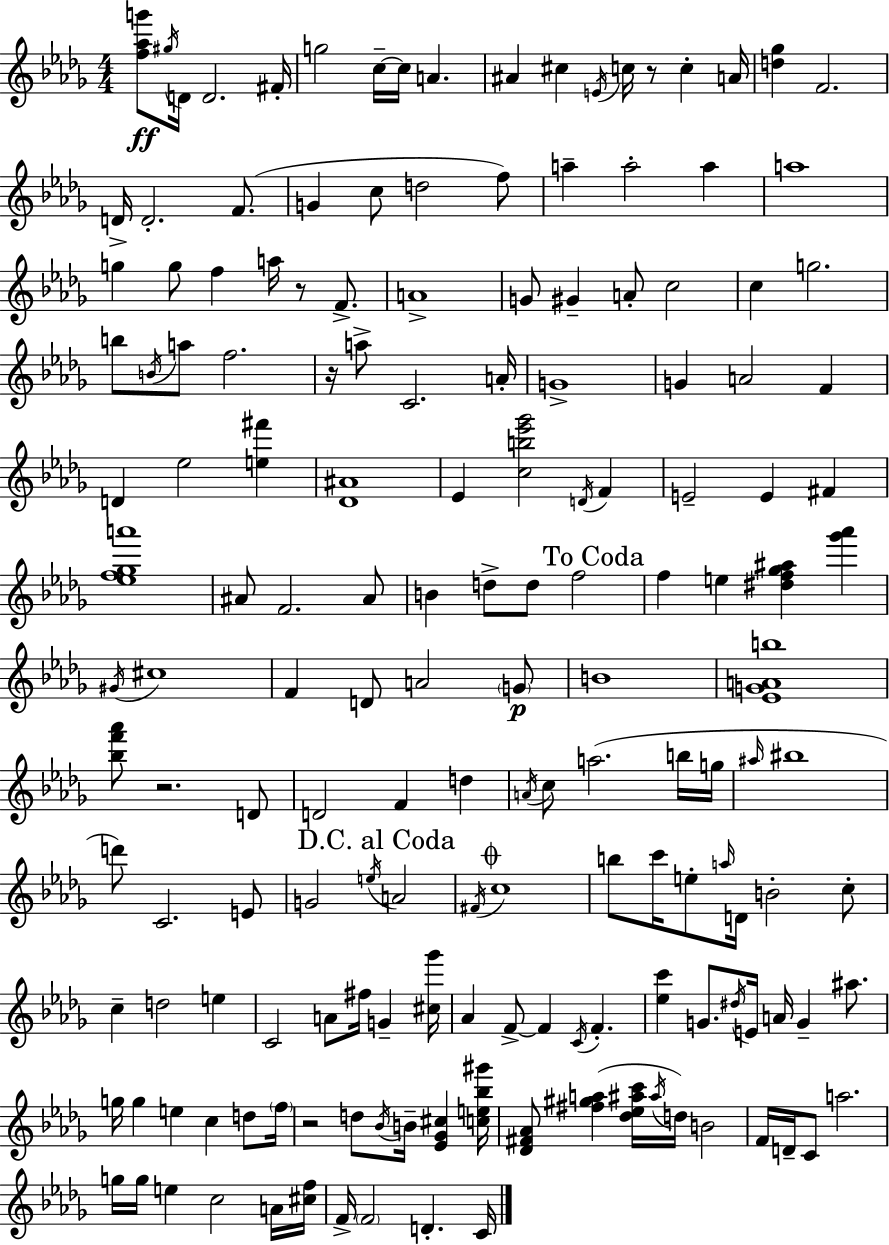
[F5,Ab5,G6]/e {G#5/s} D4/s D4/h. F#4/s G5/h C5/s C5/s A4/q. A#4/q C#5/q {E4/s} C5/s R/e C5/q A4/s [D5,Gb5]/q F4/h. D4/s D4/h. F4/e. G4/q C5/e D5/h F5/e A5/q A5/h A5/q A5/w G5/q G5/e F5/q A5/s R/e F4/e. A4/w G4/e G#4/q A4/e C5/h C5/q G5/h. B5/e {B4/s} A5/e F5/h. R/s A5/e C4/h. A4/s G4/w G4/q A4/h F4/q D4/q Eb5/h [E5,F#6]/q [Db4,A#4]/w Eb4/q [C5,B5,Eb6,Gb6]/h {D4/s} F4/q E4/h E4/q F#4/q [Eb5,F5,Gb5,A6]/w A#4/e F4/h. A#4/e B4/q D5/e D5/e F5/h F5/q E5/q [D#5,F5,Gb5,A#5]/q [Gb6,Ab6]/q {G#4/s} C#5/w F4/q D4/e A4/h G4/e B4/w [Eb4,G4,A4,B5]/w [Bb5,F6,Ab6]/e R/h. D4/e D4/h F4/q D5/q {A4/s} C5/e A5/h. B5/s G5/s {A#5/s} B#5/w D6/e C4/h. E4/e G4/h {E5/s} A4/h {F#4/s} C5/w B5/e C6/s E5/e {A5/s} D4/s B4/h C5/e C5/q D5/h E5/q C4/h A4/e F#5/s G4/q [C#5,Gb6]/s Ab4/q F4/e F4/q {C4/s} F4/q. [Eb5,C6]/q G4/e. {D#5/s} E4/s A4/s G4/q A#5/e. G5/s G5/q E5/q C5/q D5/e F5/s R/h D5/e {Bb4/s} B4/s [Eb4,Gb4,C#5]/q [C5,E5,Bb5,G#6]/s [Db4,F#4,Ab4]/e [F#5,G#5,A5]/q [Db5,Eb5,A#5,C6]/s {A#5/s} D5/s B4/h F4/s D4/s C4/e A5/h. G5/s G5/s E5/q C5/h A4/s [C#5,F5]/s F4/s F4/h D4/q. C4/s